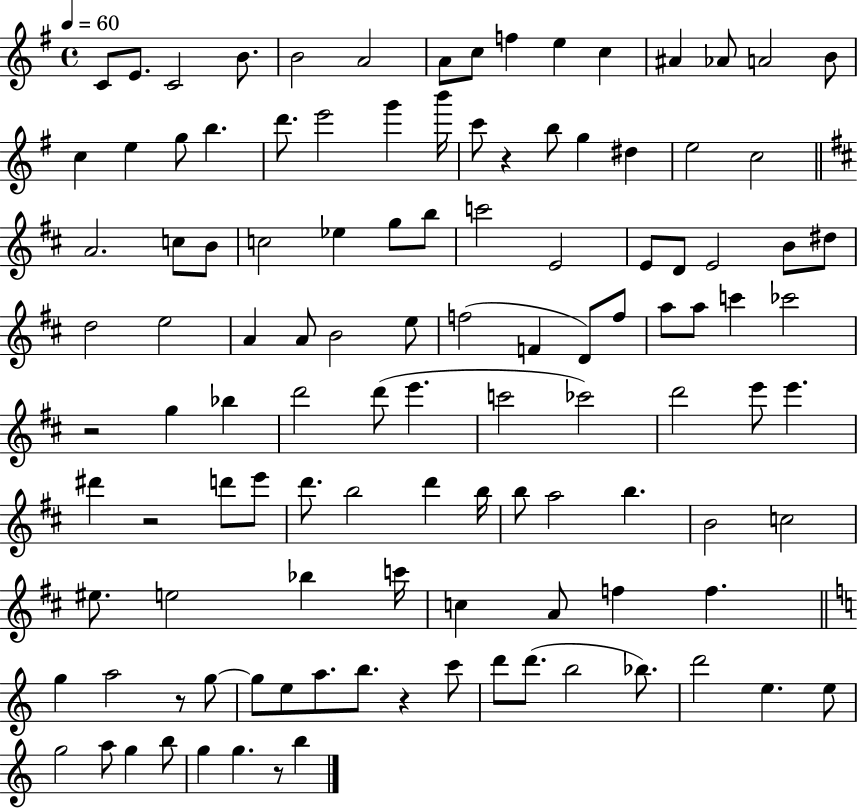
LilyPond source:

{
  \clef treble
  \time 4/4
  \defaultTimeSignature
  \key g \major
  \tempo 4 = 60
  c'8 e'8. c'2 b'8. | b'2 a'2 | a'8 c''8 f''4 e''4 c''4 | ais'4 aes'8 a'2 b'8 | \break c''4 e''4 g''8 b''4. | d'''8. e'''2 g'''4 b'''16 | c'''8 r4 b''8 g''4 dis''4 | e''2 c''2 | \break \bar "||" \break \key b \minor a'2. c''8 b'8 | c''2 ees''4 g''8 b''8 | c'''2 e'2 | e'8 d'8 e'2 b'8 dis''8 | \break d''2 e''2 | a'4 a'8 b'2 e''8 | f''2( f'4 d'8) f''8 | a''8 a''8 c'''4 ces'''2 | \break r2 g''4 bes''4 | d'''2 d'''8( e'''4. | c'''2 ces'''2) | d'''2 e'''8 e'''4. | \break dis'''4 r2 d'''8 e'''8 | d'''8. b''2 d'''4 b''16 | b''8 a''2 b''4. | b'2 c''2 | \break eis''8. e''2 bes''4 c'''16 | c''4 a'8 f''4 f''4. | \bar "||" \break \key a \minor g''4 a''2 r8 g''8~ | g''8 e''8 a''8. b''8. r4 c'''8 | d'''8 d'''8.( b''2 bes''8.) | d'''2 e''4. e''8 | \break g''2 a''8 g''4 b''8 | g''4 g''4. r8 b''4 | \bar "|."
}